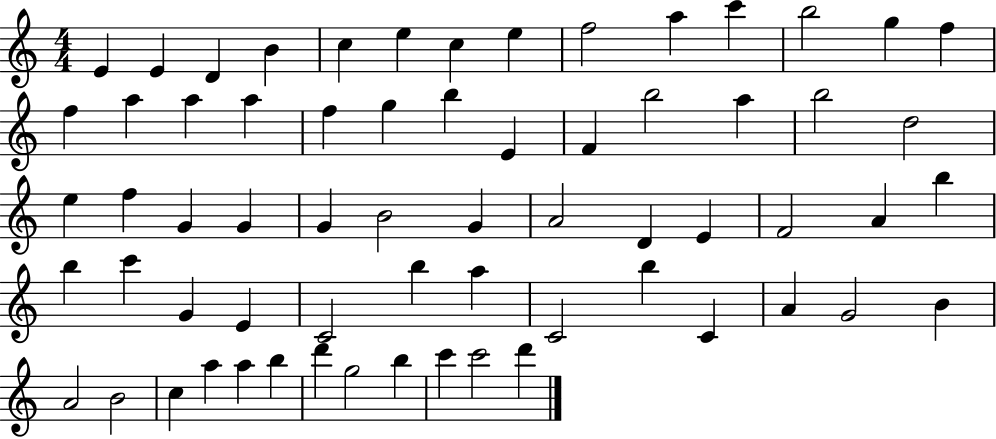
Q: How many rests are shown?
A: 0